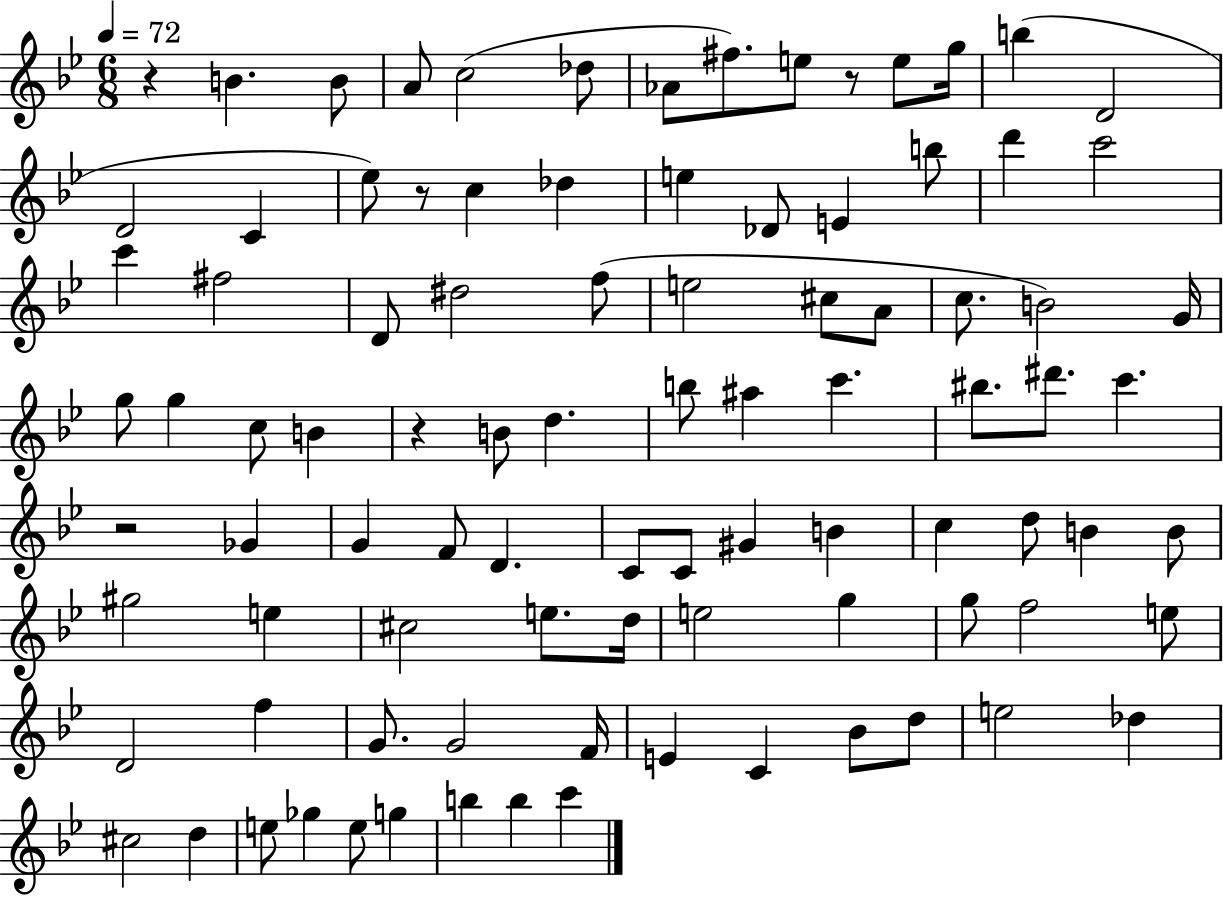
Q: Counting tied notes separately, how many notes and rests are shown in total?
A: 93